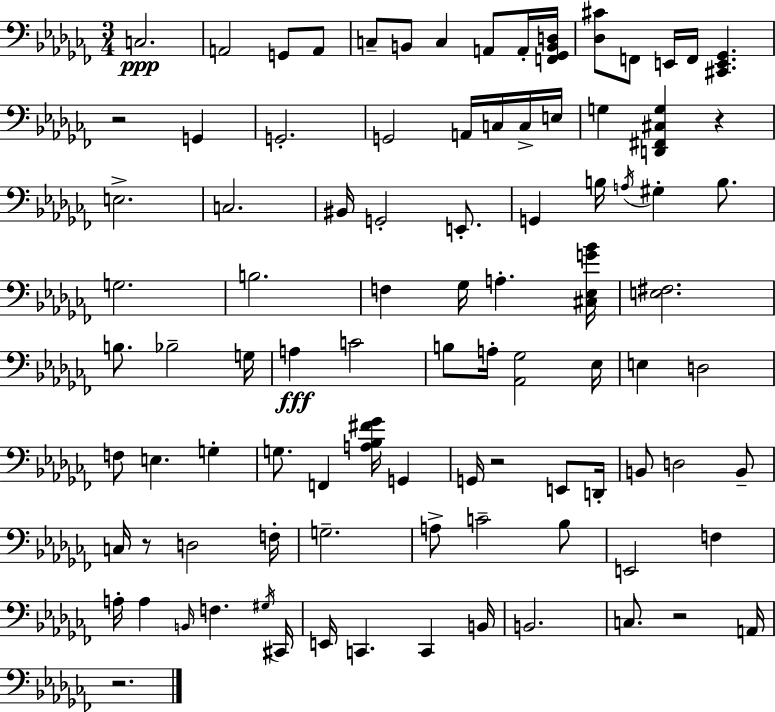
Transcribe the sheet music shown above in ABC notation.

X:1
T:
M:3/4
L:1/8
K:Abm clef=bass
!ppp!=C,6 | =A,,4 =G,, =A,, | !tenuto!=C, =B,, =C,2 =A,, .=A,,/2 [=F,,G,,=B,,=D,]/2 | [D,^C] =F,, =E,,/2 =F,,/2 [^C,,=E,,G,,]3 |
z4 =G,,2 | .=G,,6 | =G,,4 =A,,/2 =C,/2 !accent!=C,/2 =E,/2 | =G,2 [=D,,^F,,^C,=G,]2 z2 |
!accent!=E,6 | =C,6 | ^B,,/2 .=G,,4 .=E,,3/2 | =G,,2 =B,/2 {/=A,/2} .^G,2 =B,3/2 |
=G,6 | =B,6 | =F,2 G,/2 .=A,3 [^C,E,=GB]/2 | [=E,^F,]6 |
=B,3/2 !tenuto!_B,4 =G,/2 | !fff!=A,2 =C4 | =B, .=A,/2 [_A,,G,]4 E,/2 | =E,2 =D,4 |
=F, =E,3 .=G,2 | =G,3/2 =F,,2 [=A,B,^F_G]/2 =G,,2 | =G,,/2 z4 =E,, .=D,,/2 | =B,, =D,4 !tenuto!=B,, |
=C,/2 z =D,4 .=F,/2 | !tenuto!=G,6 | !accent!=A, !tenuto!=C4 B, | =E,,4 =F,2 |
.=A,/2 =A,2 {=B,,/2} =F,3 {/^G,/2} ^C,,/2 | =E,,/2 =C,,3 =C,,2 =B,,/2 | =B,,6 | =C,3/2 z4 =A,,/2 |
z6 |]